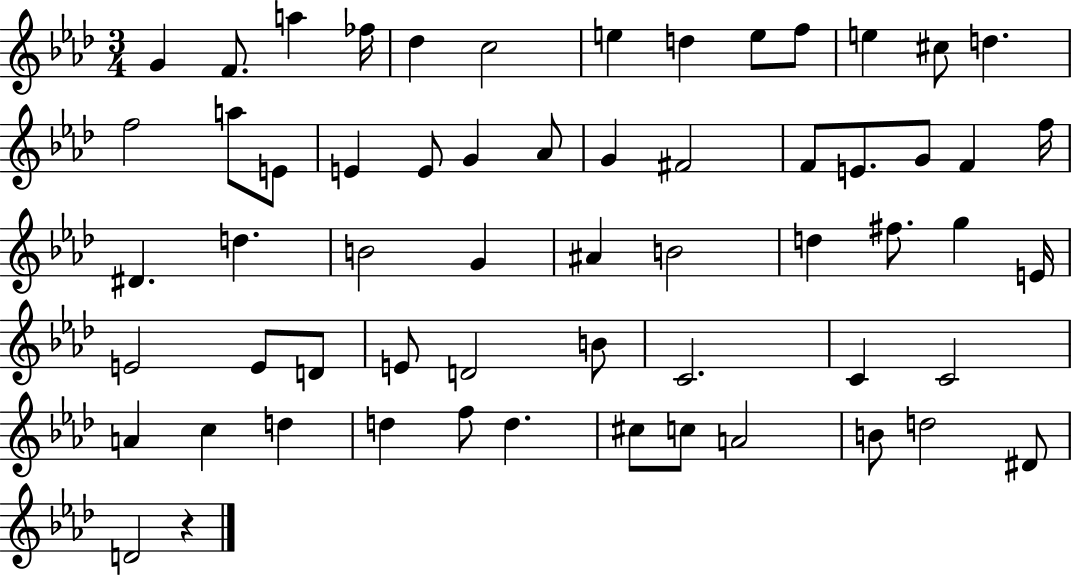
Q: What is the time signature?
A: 3/4